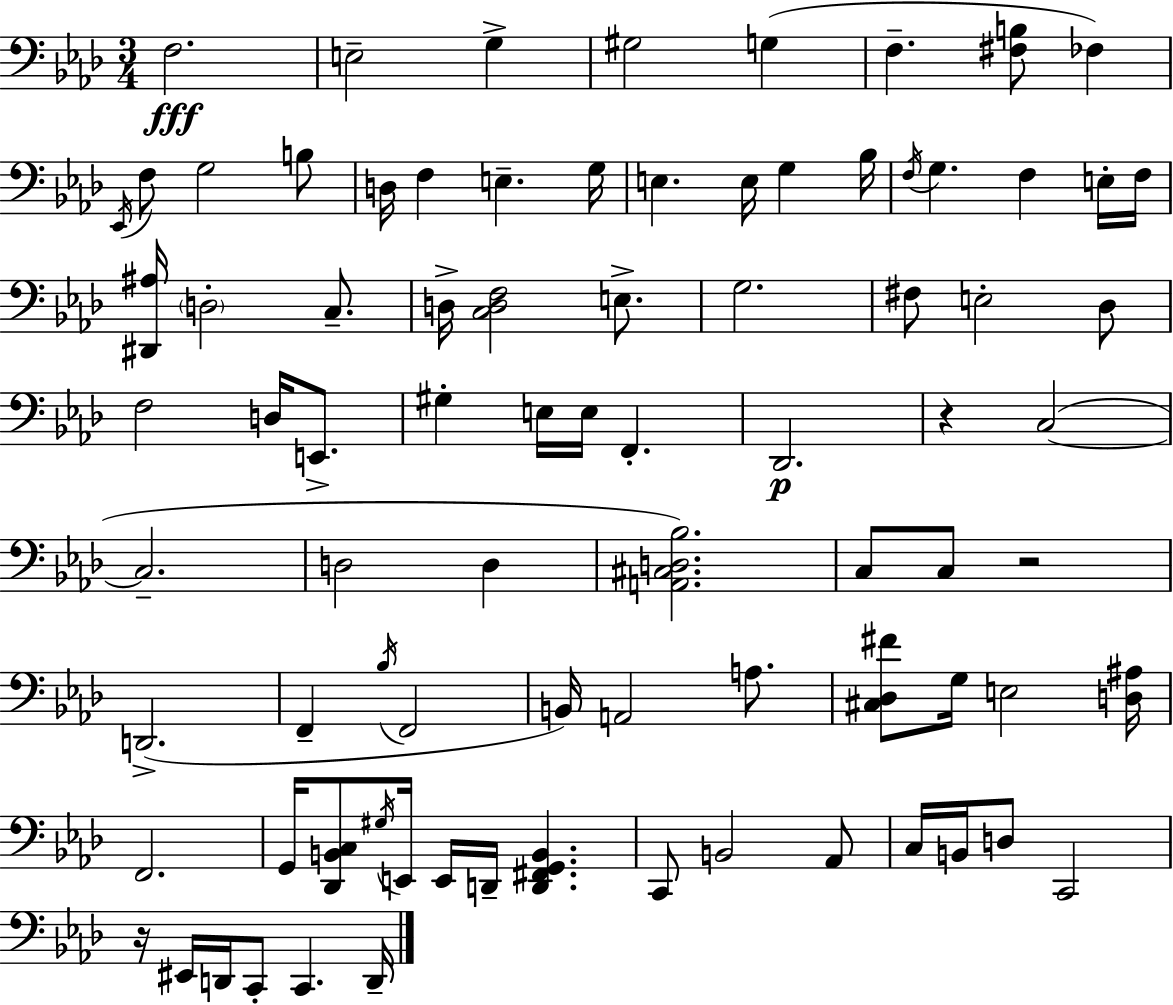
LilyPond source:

{
  \clef bass
  \numericTimeSignature
  \time 3/4
  \key f \minor
  f2.\fff | e2-- g4-> | gis2 g4( | f4.-- <fis b>8 fes4) | \break \acciaccatura { ees,16 } f8 g2 b8 | d16 f4 e4.-- g16 | e4. e16 g4 bes16 | \acciaccatura { f16 } g4. f4 e16-. f16 | \break <dis, ais>16 \parenthesize d2-. c8.-- | d16-> <c d f>2 e8.-> | g2. | fis8 e2-. des8 | \break f2 d16 e,8.-> | gis4-. e16 e16 f,4.-. | des,2.\p | r4 c2~( | \break c2.-- | d2 d4 | <a, cis d bes>2.) | c8 c8 r2 | \break d,2.->( | f,4-- \acciaccatura { bes16 } f,2 | b,16) a,2 a8. | <cis des fis'>8 g16 e2 <d ais>16 | \break f,2. | g,16 <des, b, c>8 \acciaccatura { gis16 } e,16 e,16 d,16-- <d, fis, g, b,>4. | c,8 b,2 aes,8 | c16 b,16 d8 c,2 | \break r16 eis,16 d,16 c,8-. c,4. d,16-- | \bar "|."
}